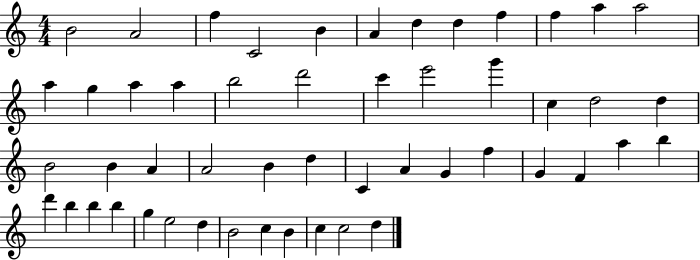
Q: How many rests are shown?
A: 0